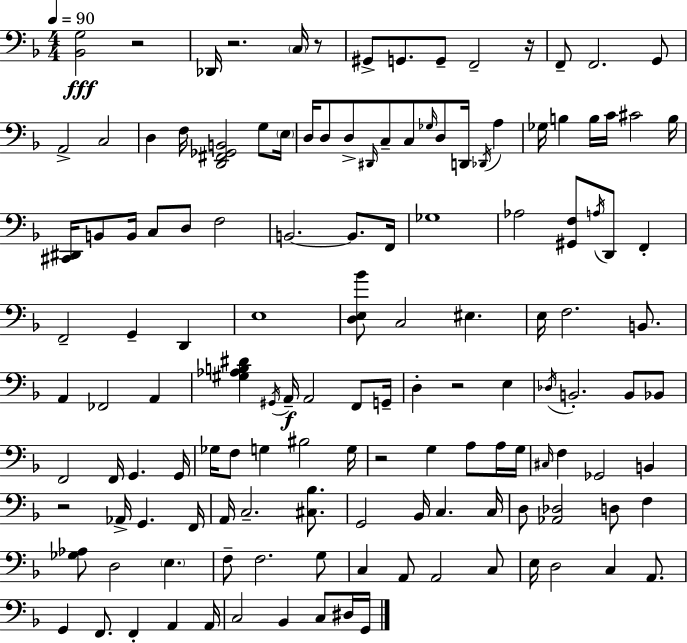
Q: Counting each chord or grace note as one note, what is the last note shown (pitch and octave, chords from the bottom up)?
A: G2